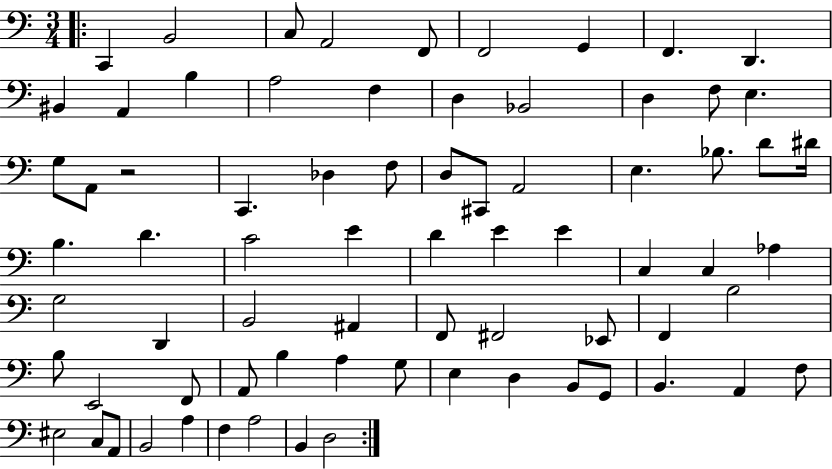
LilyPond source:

{
  \clef bass
  \numericTimeSignature
  \time 3/4
  \key c \major
  \repeat volta 2 { \bar ".|:" c,4 b,2 | c8 a,2 f,8 | f,2 g,4 | f,4. d,4. | \break bis,4 a,4 b4 | a2 f4 | d4 bes,2 | d4 f8 e4. | \break g8 a,8 r2 | c,4. des4 f8 | d8 cis,8 a,2 | e4. bes8. d'8 dis'16 | \break b4. d'4. | c'2 e'4 | d'4 e'4 e'4 | c4 c4 aes4 | \break g2 d,4 | b,2 ais,4 | f,8 fis,2 ees,8 | f,4 b2 | \break b8 e,2 f,8 | a,8 b4 a4 g8 | e4 d4 b,8 g,8 | b,4. a,4 f8 | \break eis2 c8 a,8 | b,2 a4 | f4 a2 | b,4 d2 | \break }
}